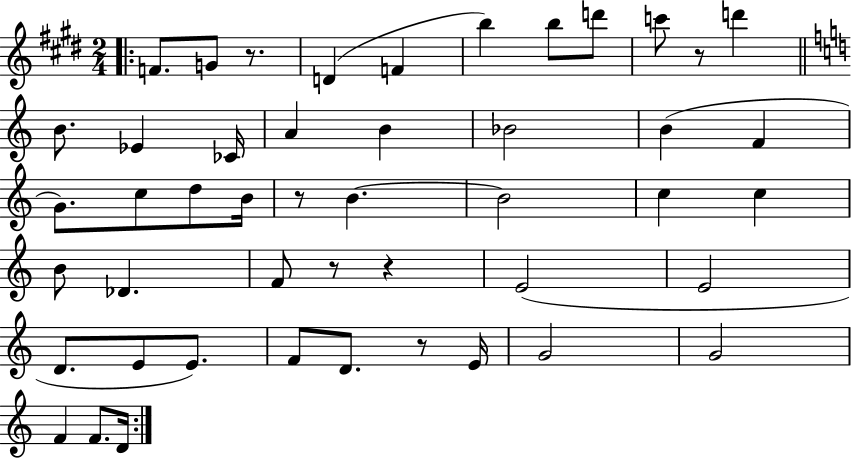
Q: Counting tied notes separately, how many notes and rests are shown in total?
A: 47